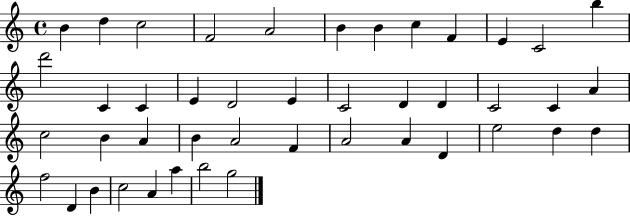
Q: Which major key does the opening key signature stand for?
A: C major